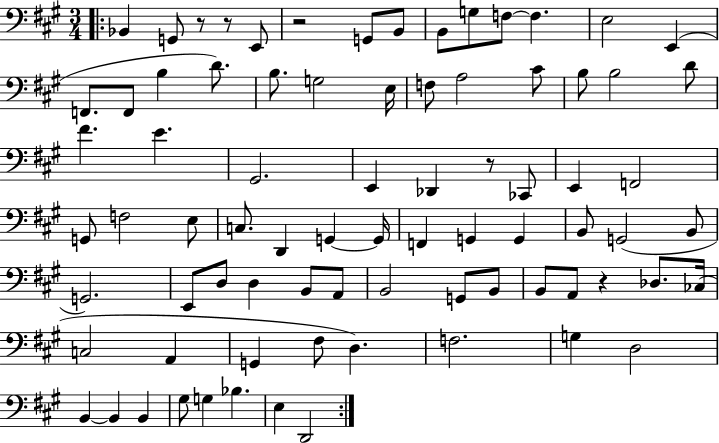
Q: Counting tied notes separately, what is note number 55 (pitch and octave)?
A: B2